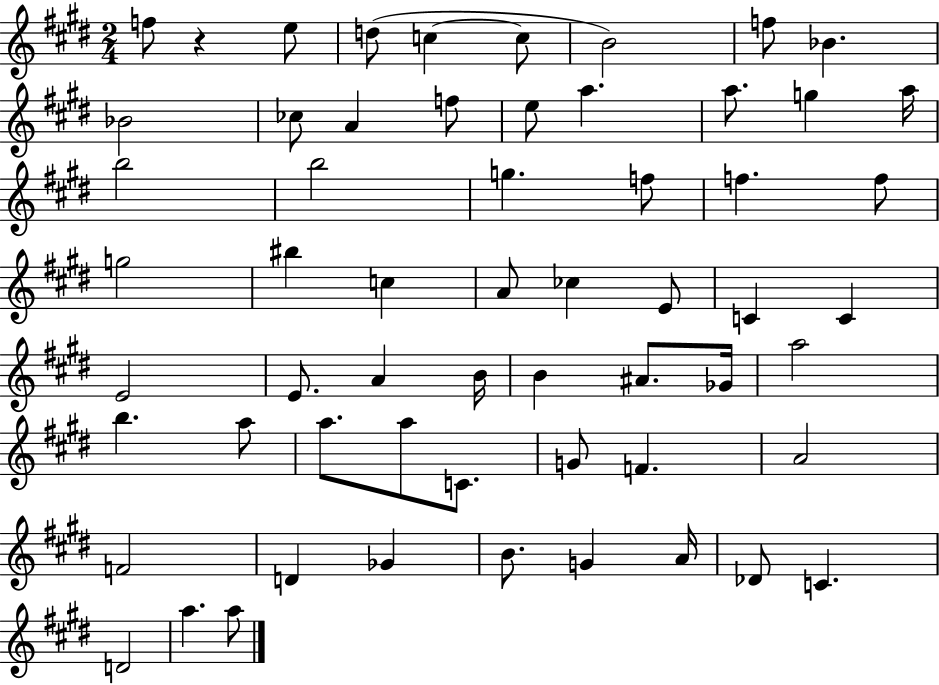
X:1
T:
M:2/4
L:1/8
K:E
=f z2 e | (=d =c2- =c | B4) | =f _B3 |
_B4 | _c A2 =f | e a3 | a3/2 =g2 a/2 |
b4 | b4 | =g3 =f | =f3 =f |
=g4 | ^b2 =c2 | A _c2 E | =C2 =C2 |
E4 | E3/2 A2 B/2 | B2 ^A3/2 _G/2 | a4 |
b3 a | a3/2 a =C3/2 | =G =F3 | A4 |
=F4 | =D2 _G2 | B3/2 =G2 A/2 | _D =C3 |
=D4 | a3 a |]